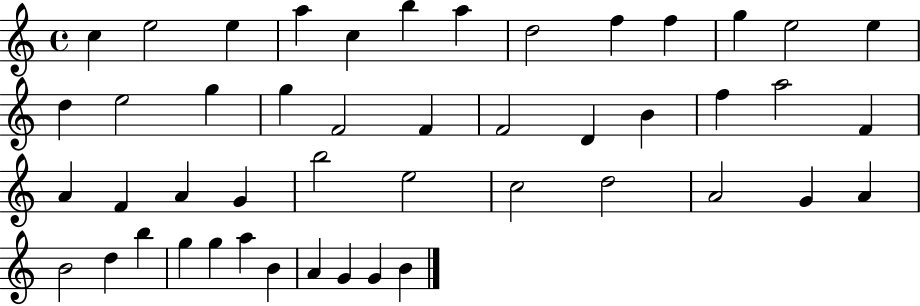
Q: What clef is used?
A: treble